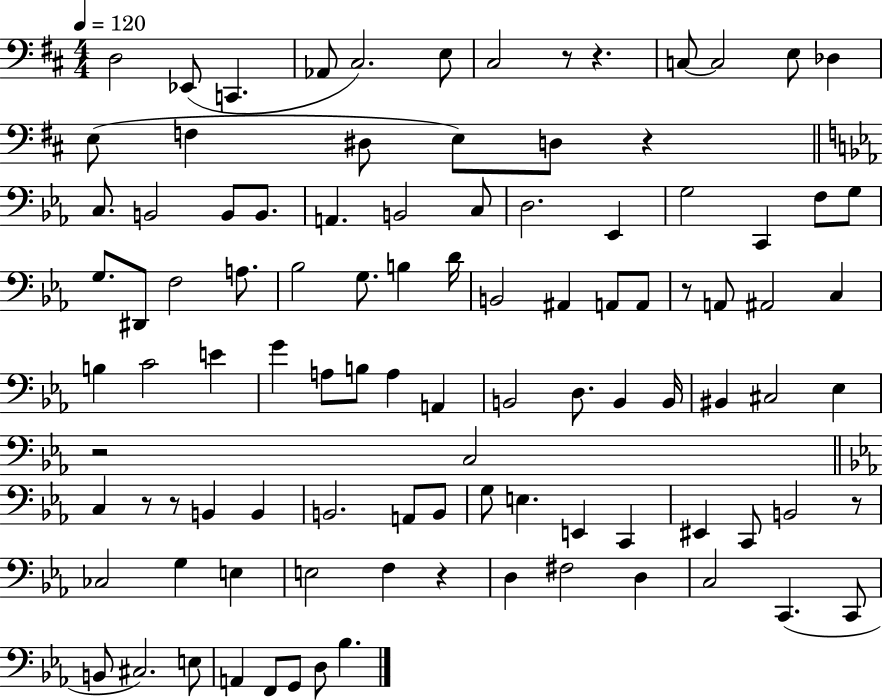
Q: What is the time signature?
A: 4/4